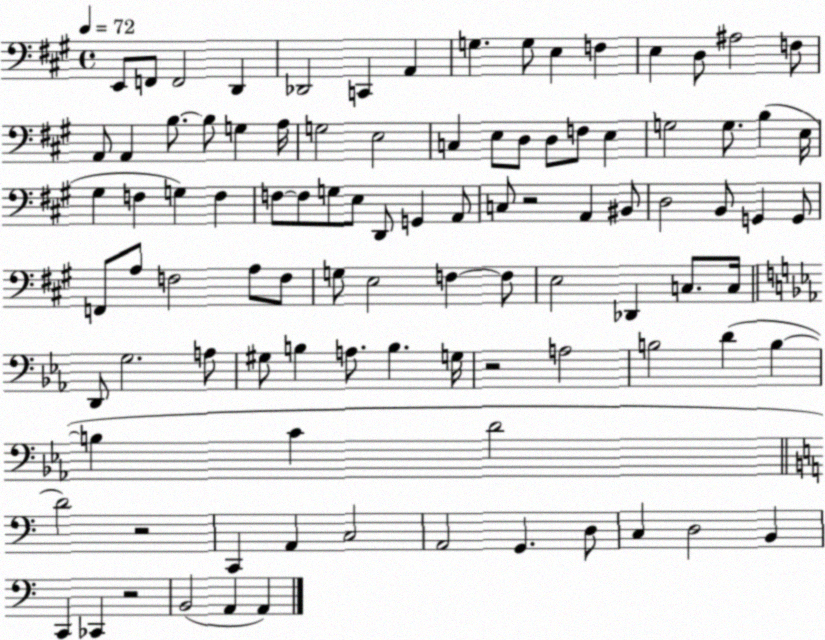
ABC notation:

X:1
T:
M:C
L:1/8
Q:1/4=72
K:A clef=bass
E,, =F,, =F,,4 D,,2 | _D,,4 =C,,2 A,,2 | =G,3 =G, E,2 =F,2 | E,2 D, ^A,4 =F, |
A,, A,,2 B,3/2- B, =G,2 A,/2 | =G,4 E,4 | =C,2 E, D, D, =F, E,2 | =G,4 =G,3/2 (B,2 E,/2 |
G,2 =F,2 =G,2) =F,2 | =F,- =F, =G, E, D,, =G,,2 A,, | =C, z4 A,,2 ^B,, | D,4 B,, =G,,2 =G,, |
=F,, A, =F,4 A, =F, | =G, E,4 =F,2- =F, | E,4 _D,,2 =C,3/2 =C,/2 ||
K:Eb clef=bass
D,, G,6 =A, | ^G, =B,2 =A,3/2 =B,3 =G,/2 | z4 =A,4 | =B,4 (D2 =B,2- |
=B,2 C2 D4 ||
K:C clef=bass
D4) z4 | C,,2 A,,2 C,4 | A,,4 G,,3 D, | C,2 D,4 B,,2 |
C,,2 _C,,2 z4 | (B,,4 A,,2 A,,2) |]